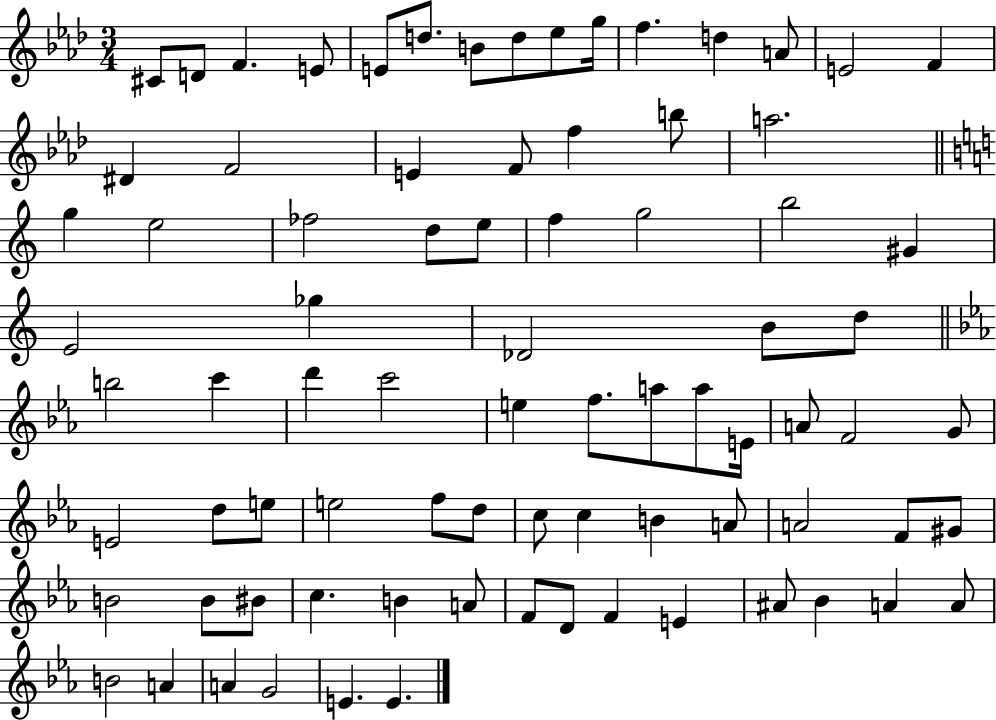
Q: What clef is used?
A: treble